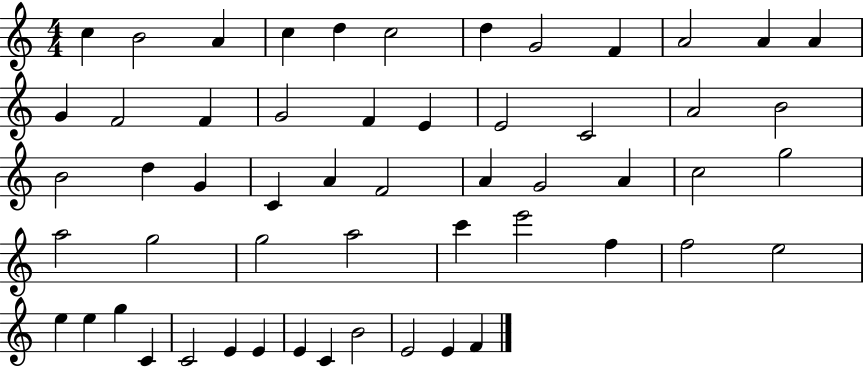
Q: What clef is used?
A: treble